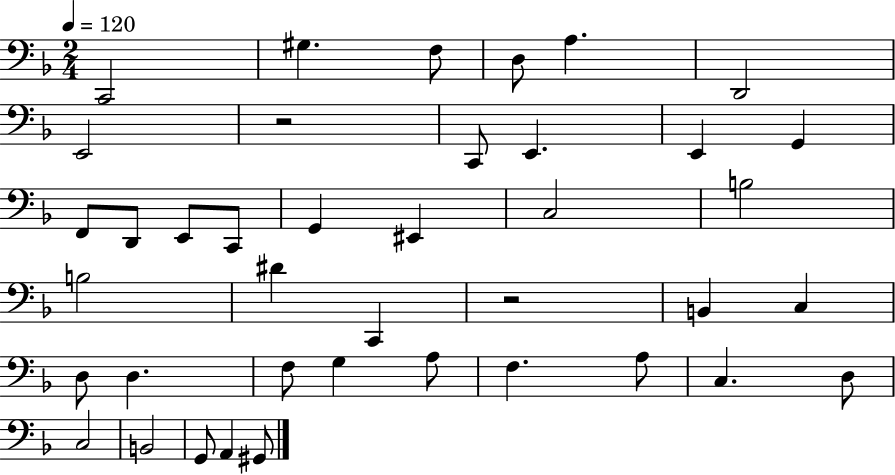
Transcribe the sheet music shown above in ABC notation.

X:1
T:
M:2/4
L:1/8
Q:1/4=120
K:F clef=bass
C,,4 | ^G,3 F, | D, A,3 | D,,4 |
E,,4 | z4 | C,, E,,3 | E,,2 G,,2 |
F,, D,, E,, C,, | G,,2 ^E,,2 | C,4 | =B,4 |
=B,4 | ^D2 C,,2 | z4 | =B,,2 C,2 |
D, D,3 | F, G,2 A, | F,3 A, | C,3 D, |
C,4 | =B,,4 | G,, A,,2 ^G,, |]